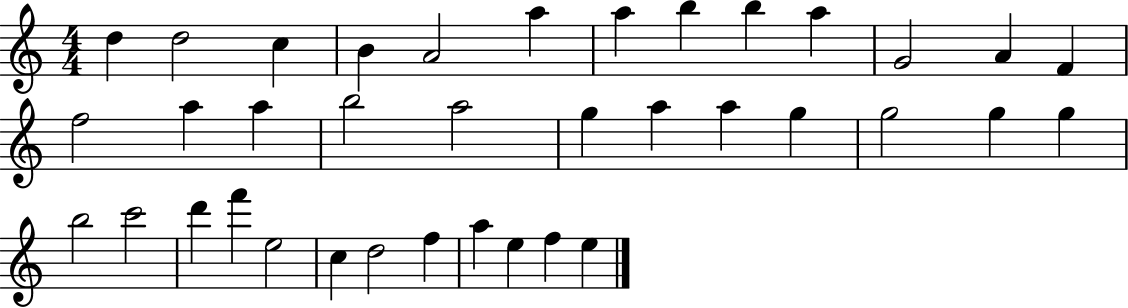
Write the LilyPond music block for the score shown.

{
  \clef treble
  \numericTimeSignature
  \time 4/4
  \key c \major
  d''4 d''2 c''4 | b'4 a'2 a''4 | a''4 b''4 b''4 a''4 | g'2 a'4 f'4 | \break f''2 a''4 a''4 | b''2 a''2 | g''4 a''4 a''4 g''4 | g''2 g''4 g''4 | \break b''2 c'''2 | d'''4 f'''4 e''2 | c''4 d''2 f''4 | a''4 e''4 f''4 e''4 | \break \bar "|."
}